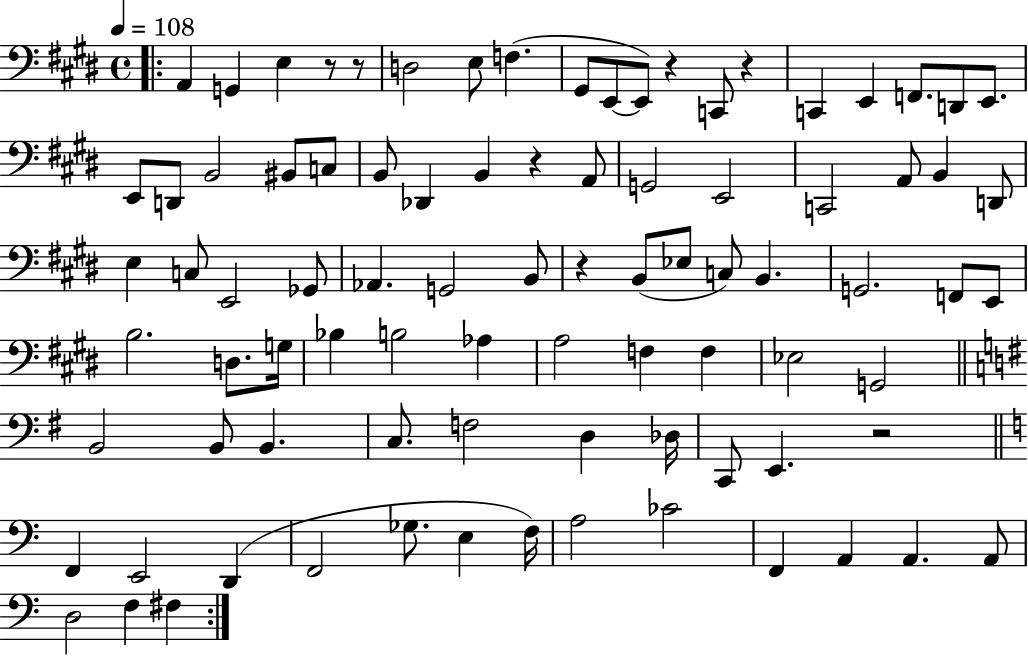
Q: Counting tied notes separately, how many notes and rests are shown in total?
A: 87